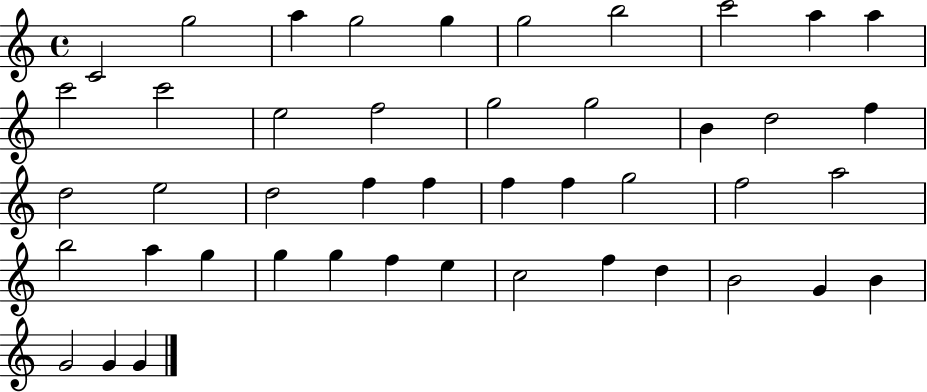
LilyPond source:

{
  \clef treble
  \time 4/4
  \defaultTimeSignature
  \key c \major
  c'2 g''2 | a''4 g''2 g''4 | g''2 b''2 | c'''2 a''4 a''4 | \break c'''2 c'''2 | e''2 f''2 | g''2 g''2 | b'4 d''2 f''4 | \break d''2 e''2 | d''2 f''4 f''4 | f''4 f''4 g''2 | f''2 a''2 | \break b''2 a''4 g''4 | g''4 g''4 f''4 e''4 | c''2 f''4 d''4 | b'2 g'4 b'4 | \break g'2 g'4 g'4 | \bar "|."
}